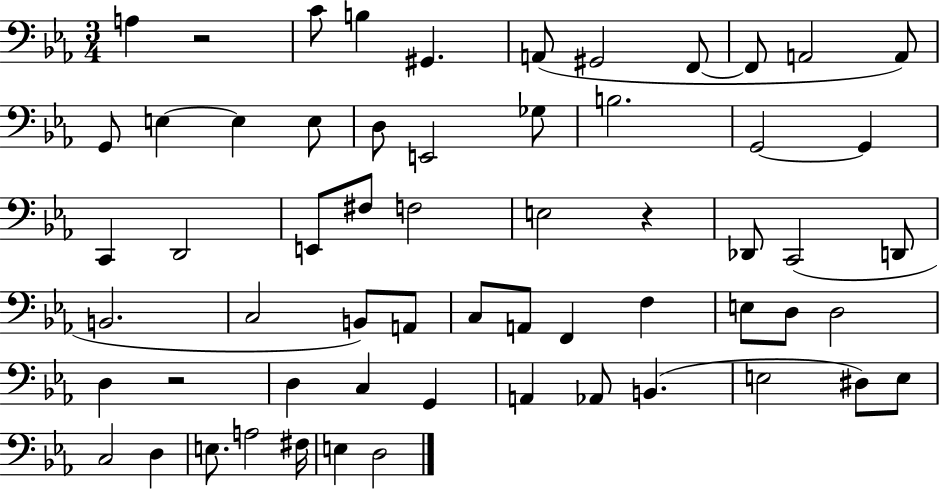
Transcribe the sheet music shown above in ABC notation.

X:1
T:
M:3/4
L:1/8
K:Eb clef=bass
=A,2 z4 | C =B,2 ^G,,3 | (=A,, ^G,,4 F,,- | F,, =A,,4 =A,,) |
G,, =E,2- =E,2 =E, | D, =E,,4 _G, | =B,6 | G,,4- G,,2 |
C,,2 D,,4 | =E,, ^F, =F,4 | =E,4 z2 | _D,, (C,,4 =D,, |
=B,,6 | C,4 =B,,) =A,, | C, =A,, F,,2 F,2 | =E, D, D,4 |
D,2 z4 | D,2 C,2 G,,2 | =A,,2 _A,, (=B,,3 | =E,4 ^D,) =E, |
C,4 D,2 | =E,3/2 =A,4 ^F,/2 | =E,2 D,4 |]